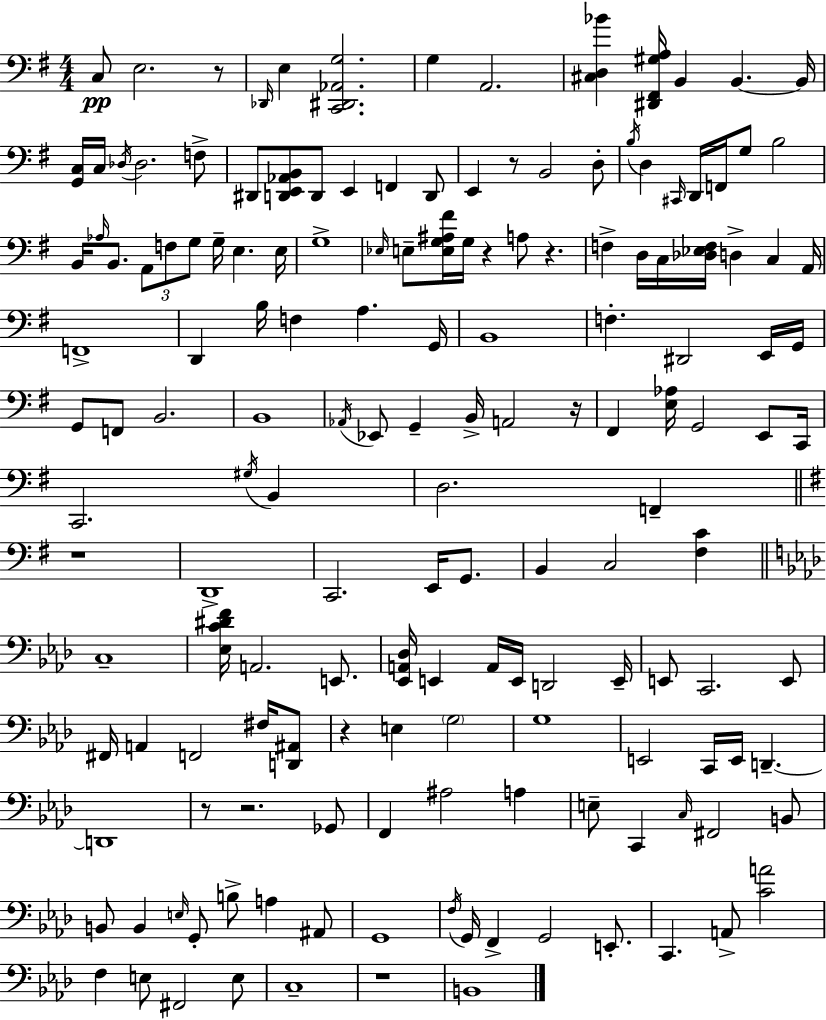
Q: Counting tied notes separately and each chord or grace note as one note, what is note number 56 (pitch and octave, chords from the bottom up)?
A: F2